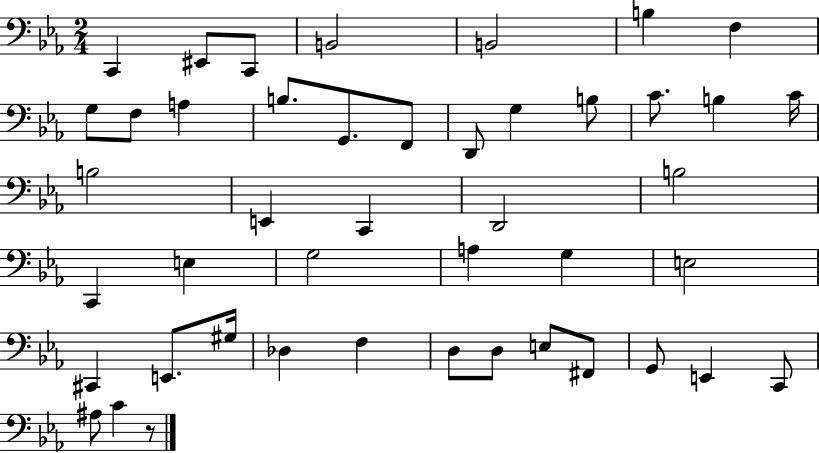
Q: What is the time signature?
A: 2/4